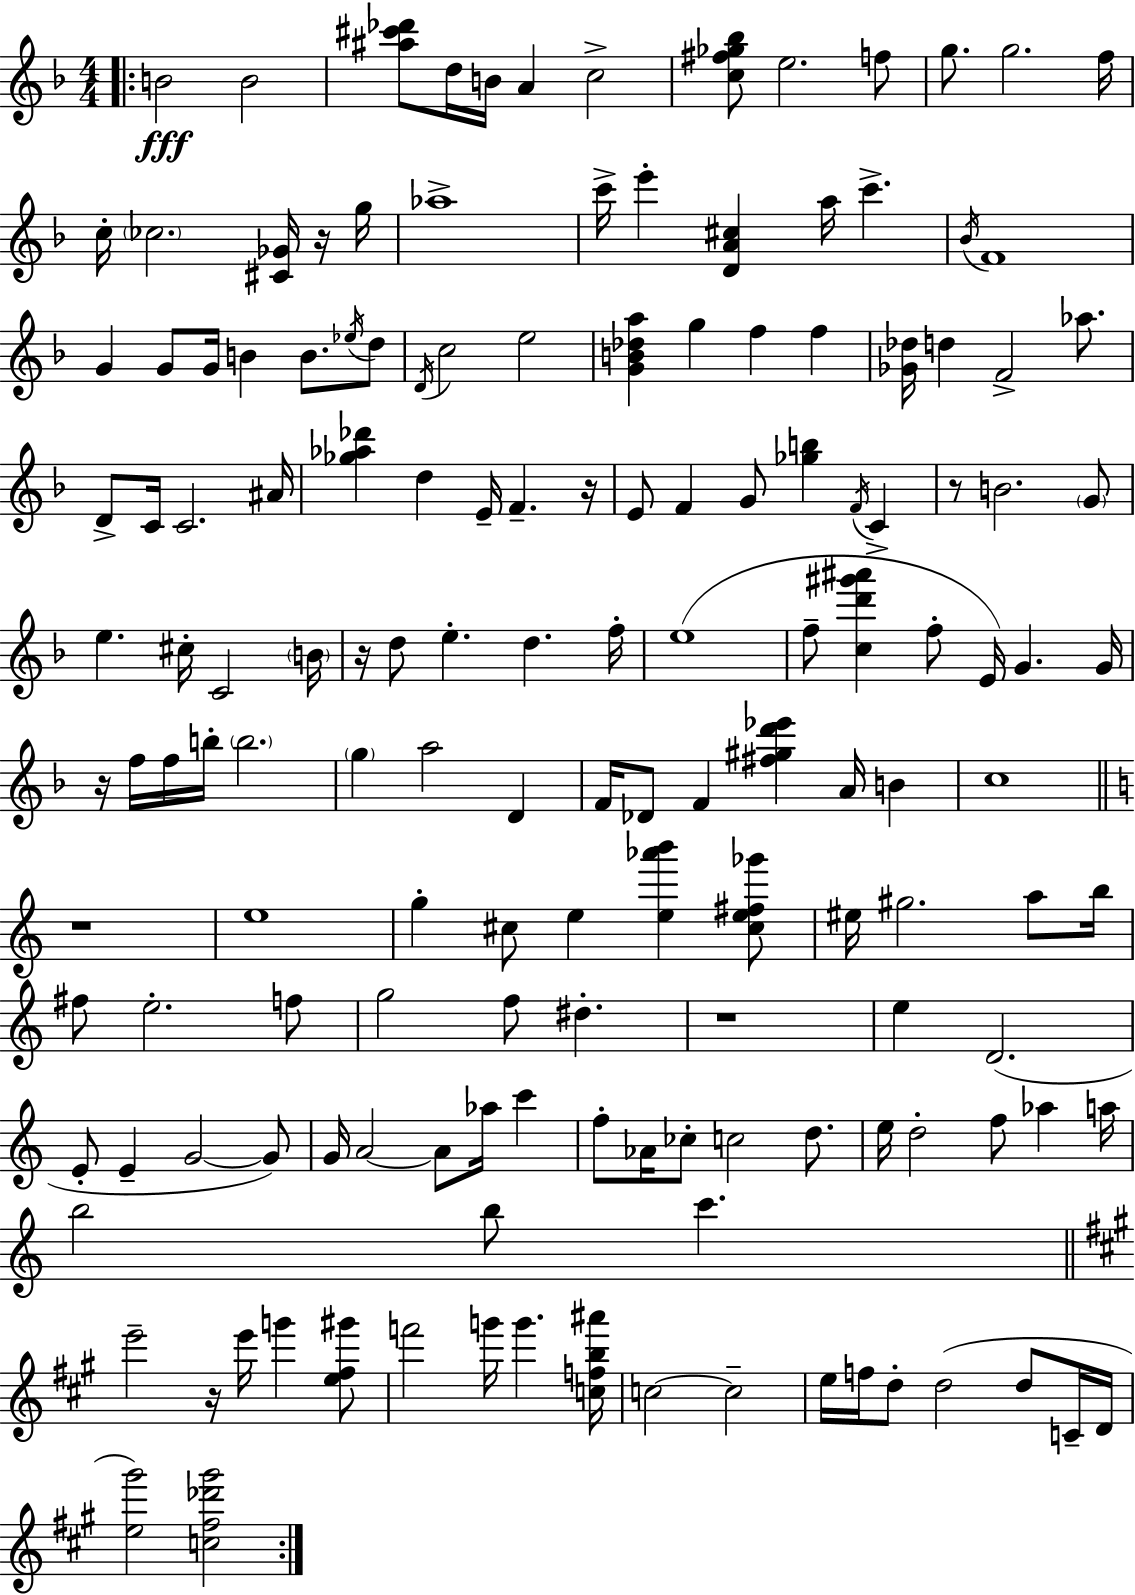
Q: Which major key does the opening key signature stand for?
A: F major